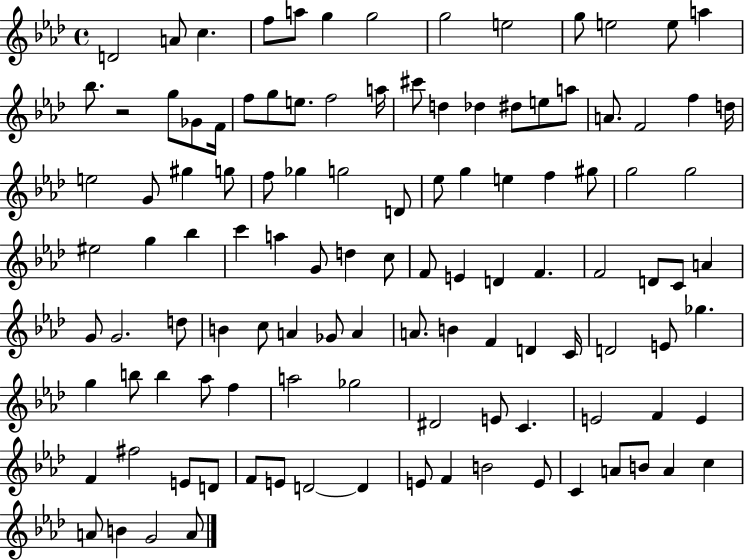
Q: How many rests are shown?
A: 1